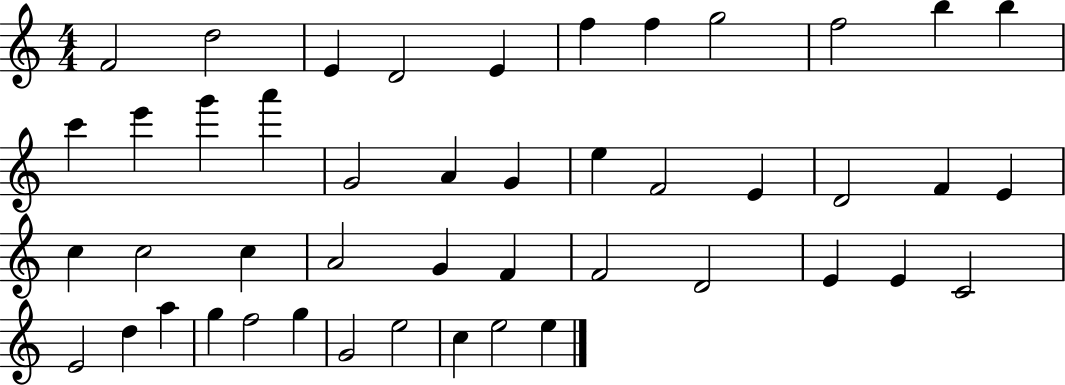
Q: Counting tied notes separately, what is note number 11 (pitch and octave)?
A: B5